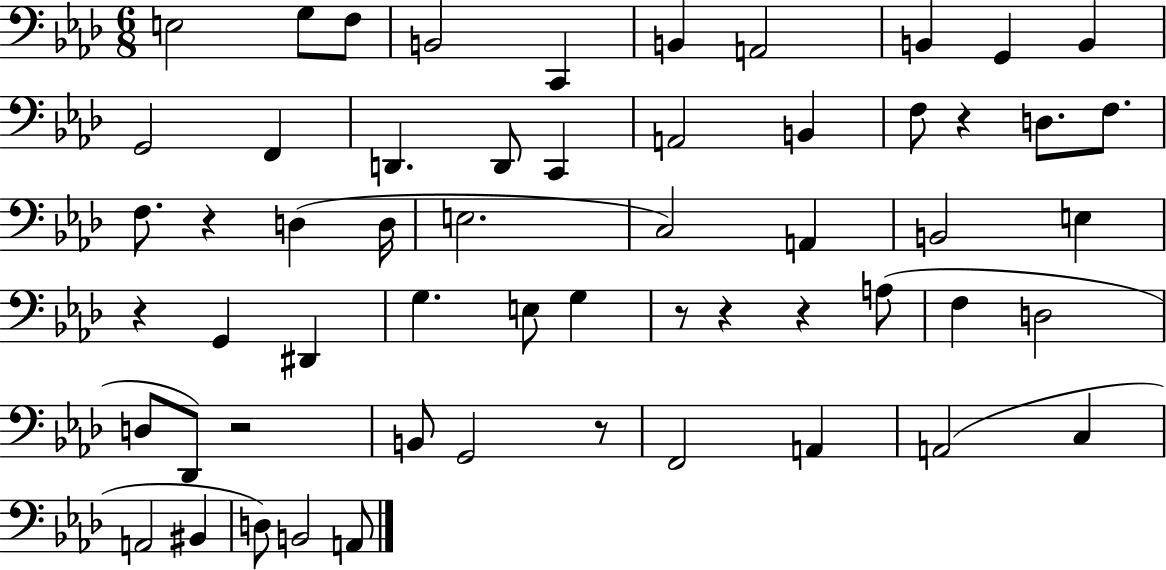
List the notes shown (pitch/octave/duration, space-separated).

E3/h G3/e F3/e B2/h C2/q B2/q A2/h B2/q G2/q B2/q G2/h F2/q D2/q. D2/e C2/q A2/h B2/q F3/e R/q D3/e. F3/e. F3/e. R/q D3/q D3/s E3/h. C3/h A2/q B2/h E3/q R/q G2/q D#2/q G3/q. E3/e G3/q R/e R/q R/q A3/e F3/q D3/h D3/e Db2/e R/h B2/e G2/h R/e F2/h A2/q A2/h C3/q A2/h B#2/q D3/e B2/h A2/e